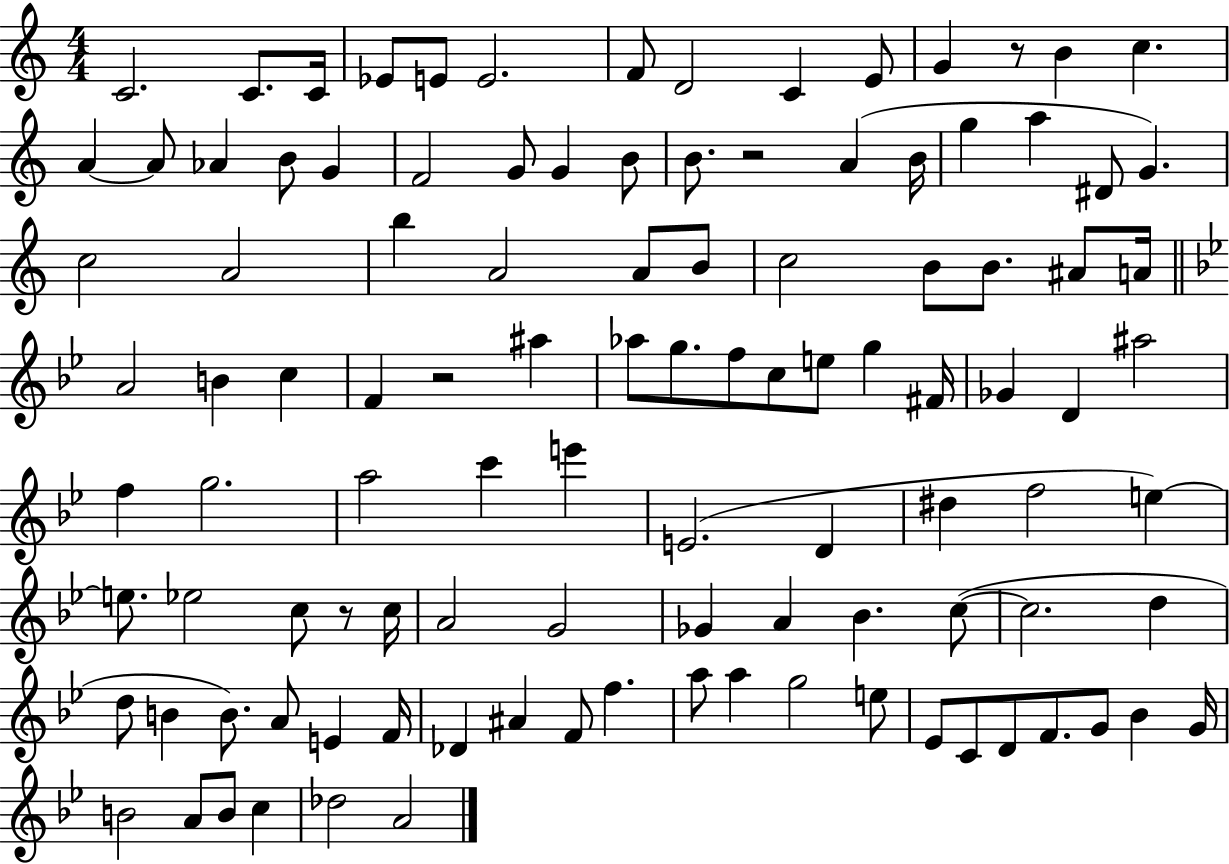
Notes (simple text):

C4/h. C4/e. C4/s Eb4/e E4/e E4/h. F4/e D4/h C4/q E4/e G4/q R/e B4/q C5/q. A4/q A4/e Ab4/q B4/e G4/q F4/h G4/e G4/q B4/e B4/e. R/h A4/q B4/s G5/q A5/q D#4/e G4/q. C5/h A4/h B5/q A4/h A4/e B4/e C5/h B4/e B4/e. A#4/e A4/s A4/h B4/q C5/q F4/q R/h A#5/q Ab5/e G5/e. F5/e C5/e E5/e G5/q F#4/s Gb4/q D4/q A#5/h F5/q G5/h. A5/h C6/q E6/q E4/h. D4/q D#5/q F5/h E5/q E5/e. Eb5/h C5/e R/e C5/s A4/h G4/h Gb4/q A4/q Bb4/q. C5/e C5/h. D5/q D5/e B4/q B4/e. A4/e E4/q F4/s Db4/q A#4/q F4/e F5/q. A5/e A5/q G5/h E5/e Eb4/e C4/e D4/e F4/e. G4/e Bb4/q G4/s B4/h A4/e B4/e C5/q Db5/h A4/h